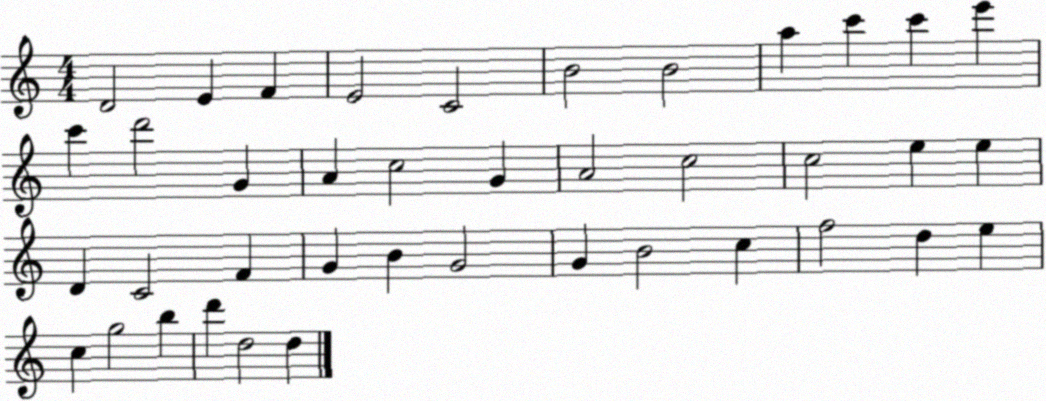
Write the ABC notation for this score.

X:1
T:
M:4/4
L:1/8
K:C
D4 E2 F2 | E4 C4 | B4 B4 | a2 c'2 c'2 e'2 |
c'2 d'4 G2 | A2 c4 G2 | A4 c4 | c4 e2 e2 |
D2 C4 F2 | G2 B2 G4 | G2 B4 c2 | f4 d2 e2 |
c2 g4 b2 | d'2 d4 d2 |]